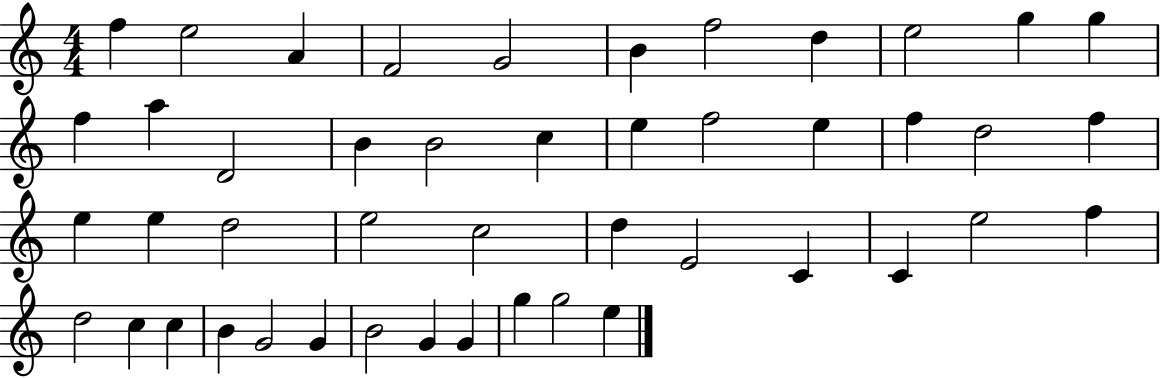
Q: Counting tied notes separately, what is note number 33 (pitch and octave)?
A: E5